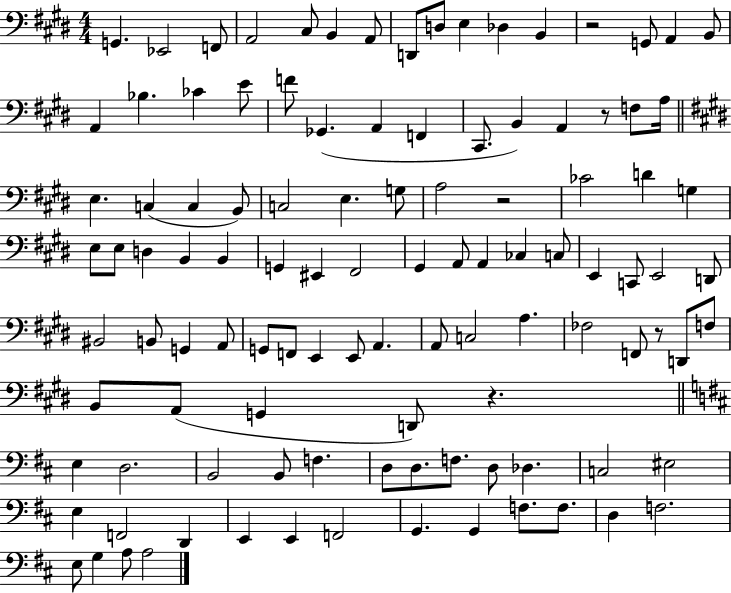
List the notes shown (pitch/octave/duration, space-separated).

G2/q. Eb2/h F2/e A2/h C#3/e B2/q A2/e D2/e D3/e E3/q Db3/q B2/q R/h G2/e A2/q B2/e A2/q Bb3/q. Cb4/q E4/e F4/e Gb2/q. A2/q F2/q C#2/e. B2/q A2/q R/e F3/e A3/s E3/q. C3/q C3/q B2/e C3/h E3/q. G3/e A3/h R/h Cb4/h D4/q G3/q E3/e E3/e D3/q B2/q B2/q G2/q E#2/q F#2/h G#2/q A2/e A2/q Cb3/q C3/e E2/q C2/e E2/h D2/e B#2/h B2/e G2/q A2/e G2/e F2/e E2/q E2/e A2/q. A2/e C3/h A3/q. Fb3/h F2/e R/e D2/e F3/e B2/e A2/e G2/q D2/e R/q. E3/q D3/h. B2/h B2/e F3/q. D3/e D3/e. F3/e. D3/e Db3/q. C3/h E#3/h E3/q F2/h D2/q E2/q E2/q F2/h G2/q. G2/q F3/e. F3/e. D3/q F3/h. E3/e G3/q A3/e A3/h